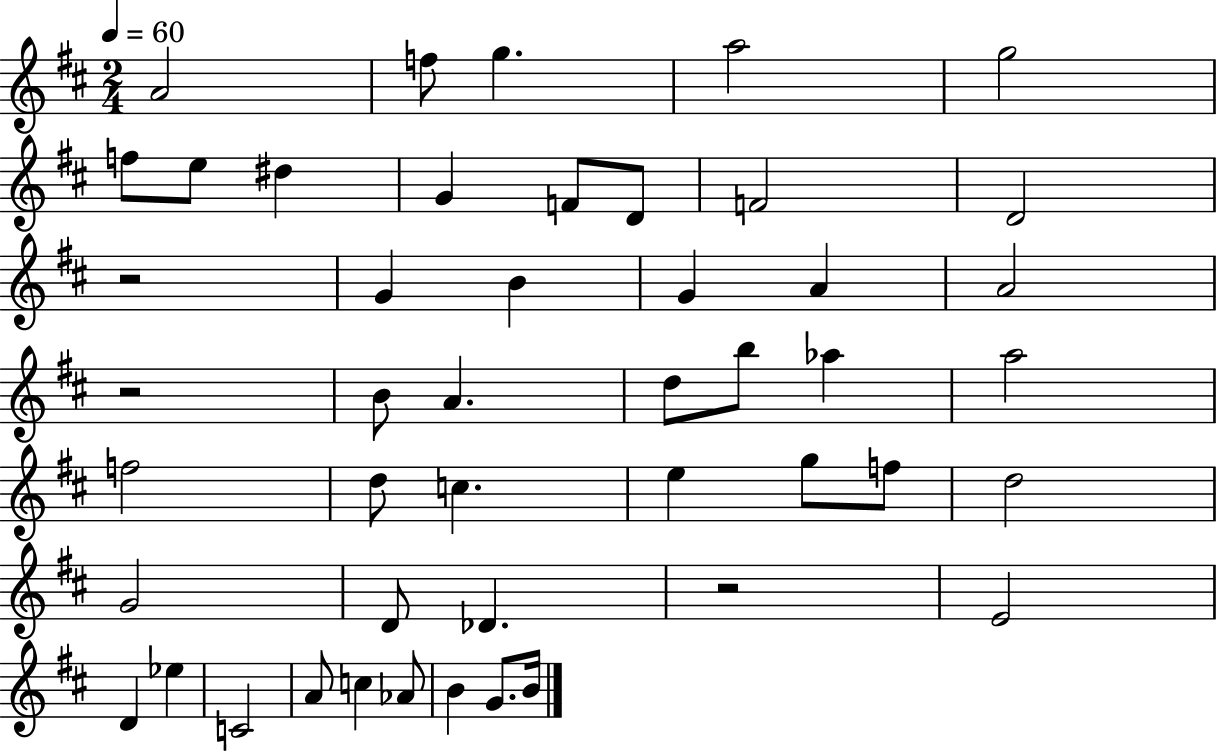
{
  \clef treble
  \numericTimeSignature
  \time 2/4
  \key d \major
  \tempo 4 = 60
  a'2 | f''8 g''4. | a''2 | g''2 | \break f''8 e''8 dis''4 | g'4 f'8 d'8 | f'2 | d'2 | \break r2 | g'4 b'4 | g'4 a'4 | a'2 | \break r2 | b'8 a'4. | d''8 b''8 aes''4 | a''2 | \break f''2 | d''8 c''4. | e''4 g''8 f''8 | d''2 | \break g'2 | d'8 des'4. | r2 | e'2 | \break d'4 ees''4 | c'2 | a'8 c''4 aes'8 | b'4 g'8. b'16 | \break \bar "|."
}